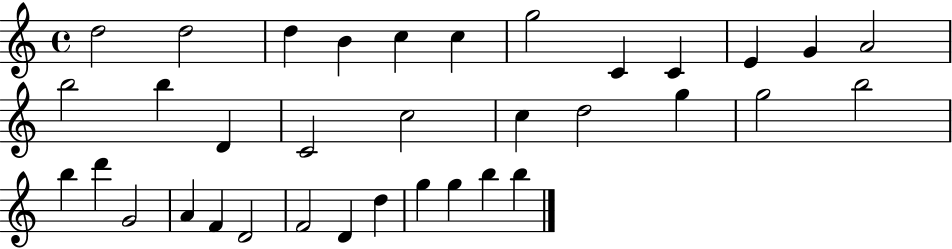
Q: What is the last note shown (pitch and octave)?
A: B5